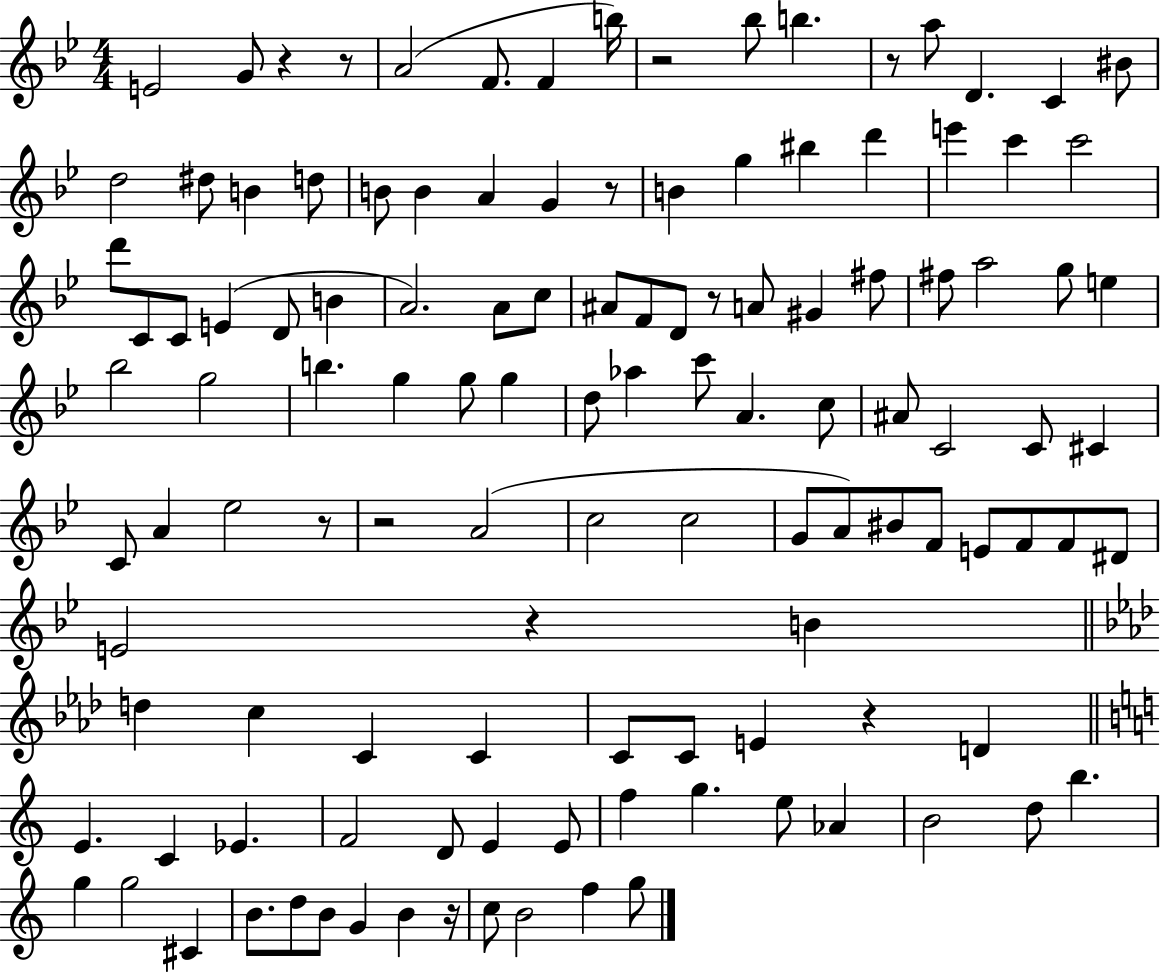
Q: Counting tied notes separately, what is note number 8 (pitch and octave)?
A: B5